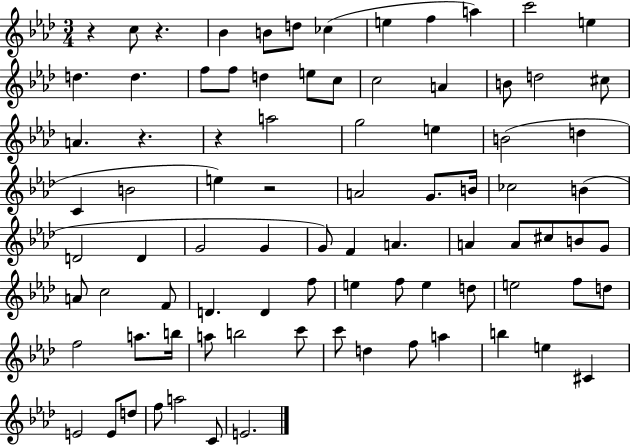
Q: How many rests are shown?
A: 5